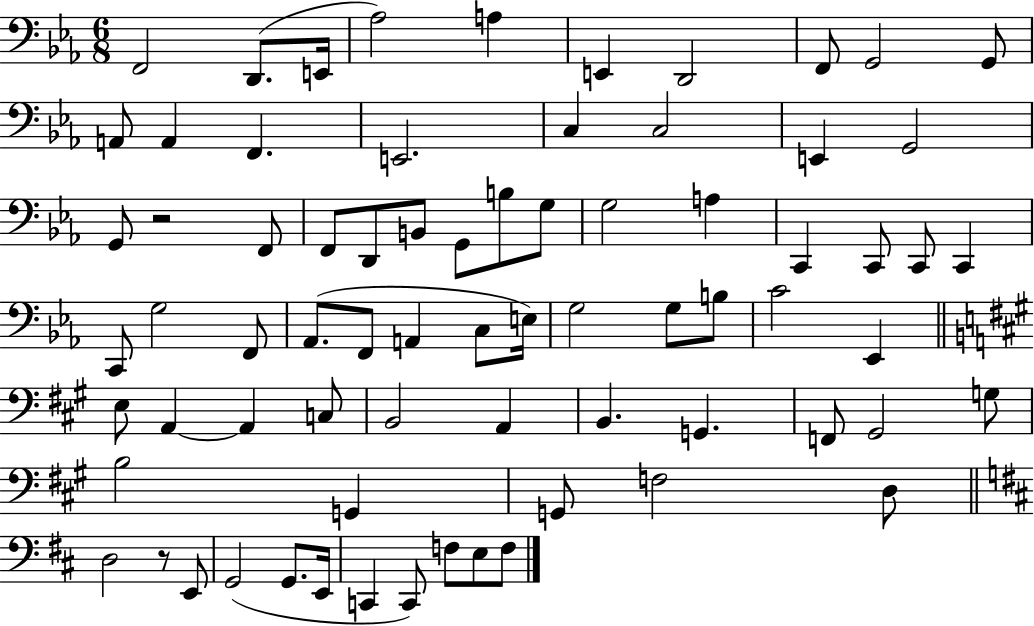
F2/h D2/e. E2/s Ab3/h A3/q E2/q D2/h F2/e G2/h G2/e A2/e A2/q F2/q. E2/h. C3/q C3/h E2/q G2/h G2/e R/h F2/e F2/e D2/e B2/e G2/e B3/e G3/e G3/h A3/q C2/q C2/e C2/e C2/q C2/e G3/h F2/e Ab2/e. F2/e A2/q C3/e E3/s G3/h G3/e B3/e C4/h Eb2/q E3/e A2/q A2/q C3/e B2/h A2/q B2/q. G2/q. F2/e G#2/h G3/e B3/h G2/q G2/e F3/h D3/e D3/h R/e E2/e G2/h G2/e. E2/s C2/q C2/e F3/e E3/e F3/e